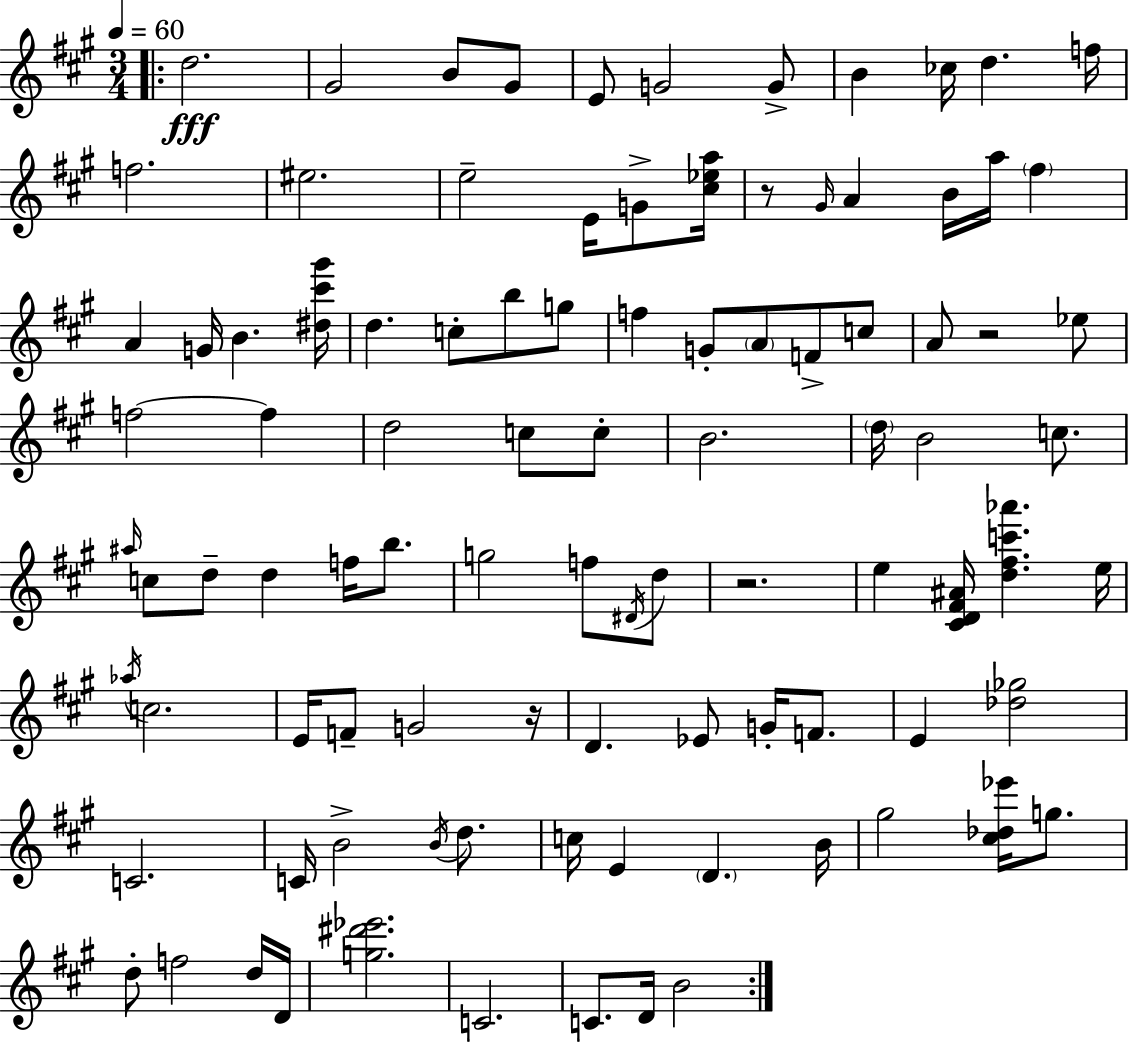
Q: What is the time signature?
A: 3/4